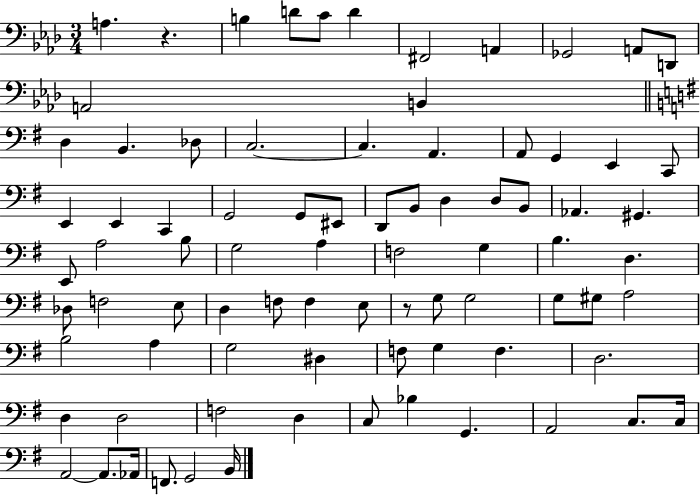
{
  \clef bass
  \numericTimeSignature
  \time 3/4
  \key aes \major
  a4. r4. | b4 d'8 c'8 d'4 | fis,2 a,4 | ges,2 a,8 d,8 | \break a,2 b,4 | \bar "||" \break \key g \major d4 b,4. des8 | c2.~ | c4. a,4. | a,8 g,4 e,4 c,8 | \break e,4 e,4 c,4 | g,2 g,8 eis,8 | d,8 b,8 d4 d8 b,8 | aes,4. gis,4. | \break e,8 a2 b8 | g2 a4 | f2 g4 | b4. d4. | \break des8 f2 e8 | d4 f8 f4 e8 | r8 g8 g2 | g8 gis8 a2 | \break b2 a4 | g2 dis4 | f8 g4 f4. | d2. | \break d4 d2 | f2 d4 | c8 bes4 g,4. | a,2 c8. c16 | \break a,2~ a,8. aes,16 | f,8. g,2 b,16 | \bar "|."
}